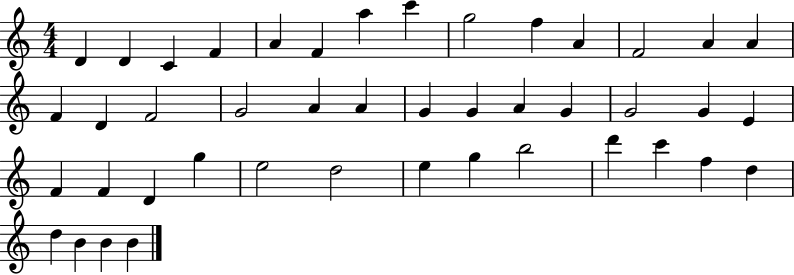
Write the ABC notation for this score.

X:1
T:
M:4/4
L:1/8
K:C
D2 D2 C2 F2 | A2 F2 a2 c'2 | g4 f2 A2 | F4 A2 A2 |
F2 D2 F4 | G4 A2 A2 | G2 G2 A2 G2 | G4 G2 E2 |
F2 F2 D2 g2 | e4 d4 | e2 g2 b4 | d'2 c'2 f2 d2 |
d2 B2 B2 B2 |]